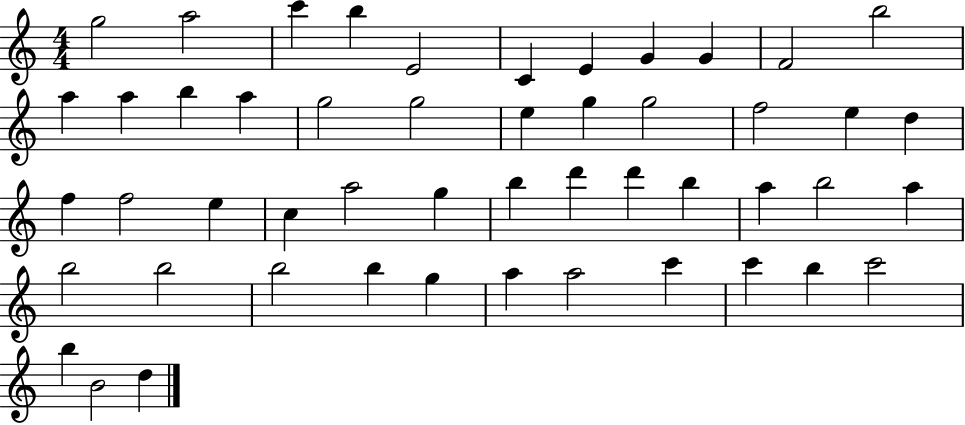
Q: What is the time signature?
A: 4/4